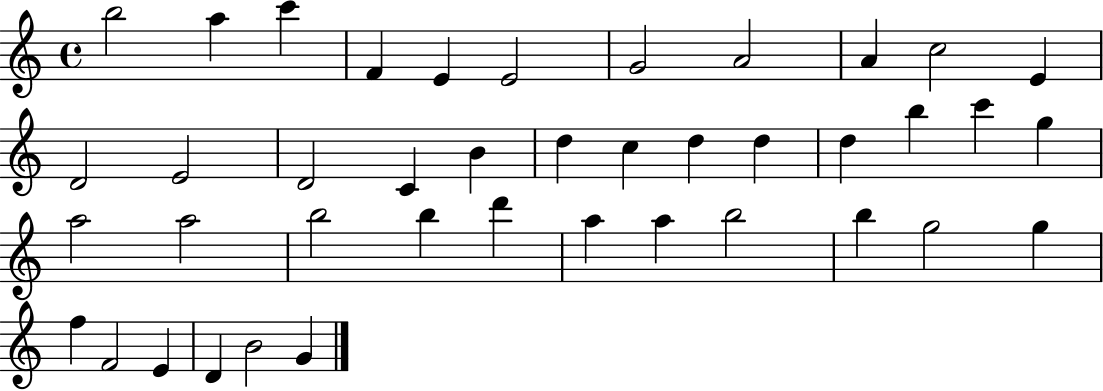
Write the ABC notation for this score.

X:1
T:
M:C
L:1/8
K:C
b4 a2 c'2 | F2 E2 E4 | G4 A4 | A2 c4 E2 |
D4 E4 | D4 C2 B2 | d2 c2 d2 d2 | d2 b2 c'2 g2 |
a4 a4 | b4 b2 d'2 | a2 a2 b4 | b2 g4 g2 |
f2 F4 E2 | D2 B4 G2 |]